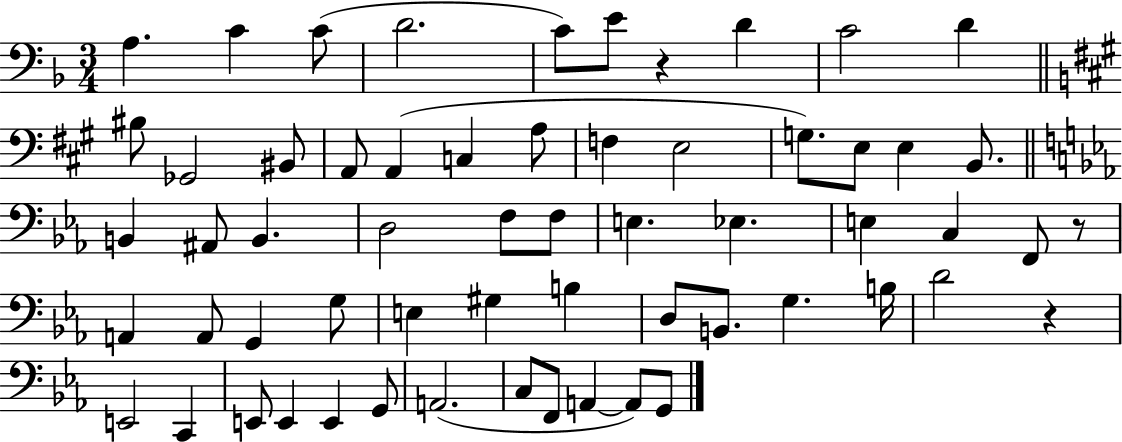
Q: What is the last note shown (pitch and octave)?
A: G2